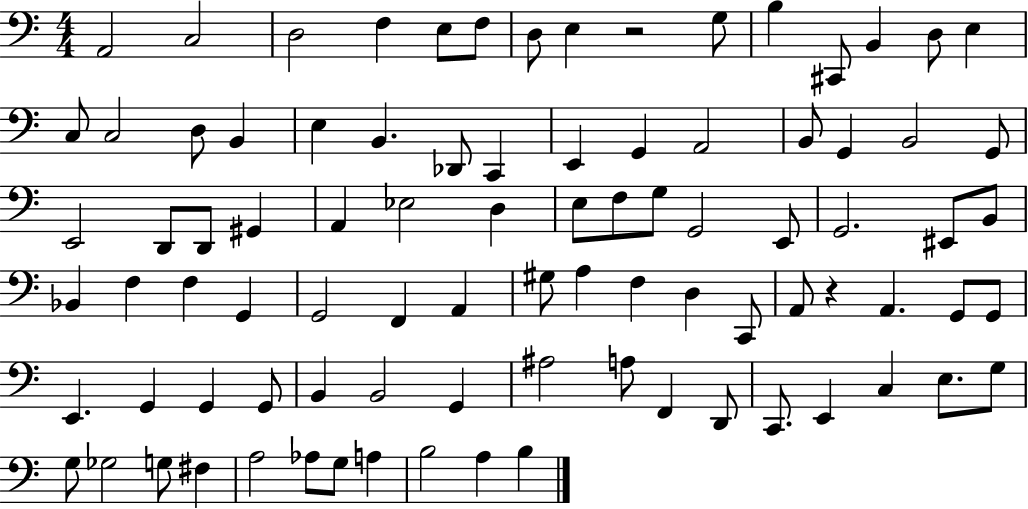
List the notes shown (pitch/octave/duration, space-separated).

A2/h C3/h D3/h F3/q E3/e F3/e D3/e E3/q R/h G3/e B3/q C#2/e B2/q D3/e E3/q C3/e C3/h D3/e B2/q E3/q B2/q. Db2/e C2/q E2/q G2/q A2/h B2/e G2/q B2/h G2/e E2/h D2/e D2/e G#2/q A2/q Eb3/h D3/q E3/e F3/e G3/e G2/h E2/e G2/h. E#2/e B2/e Bb2/q F3/q F3/q G2/q G2/h F2/q A2/q G#3/e A3/q F3/q D3/q C2/e A2/e R/q A2/q. G2/e G2/e E2/q. G2/q G2/q G2/e B2/q B2/h G2/q A#3/h A3/e F2/q D2/e C2/e. E2/q C3/q E3/e. G3/e G3/e Gb3/h G3/e F#3/q A3/h Ab3/e G3/e A3/q B3/h A3/q B3/q